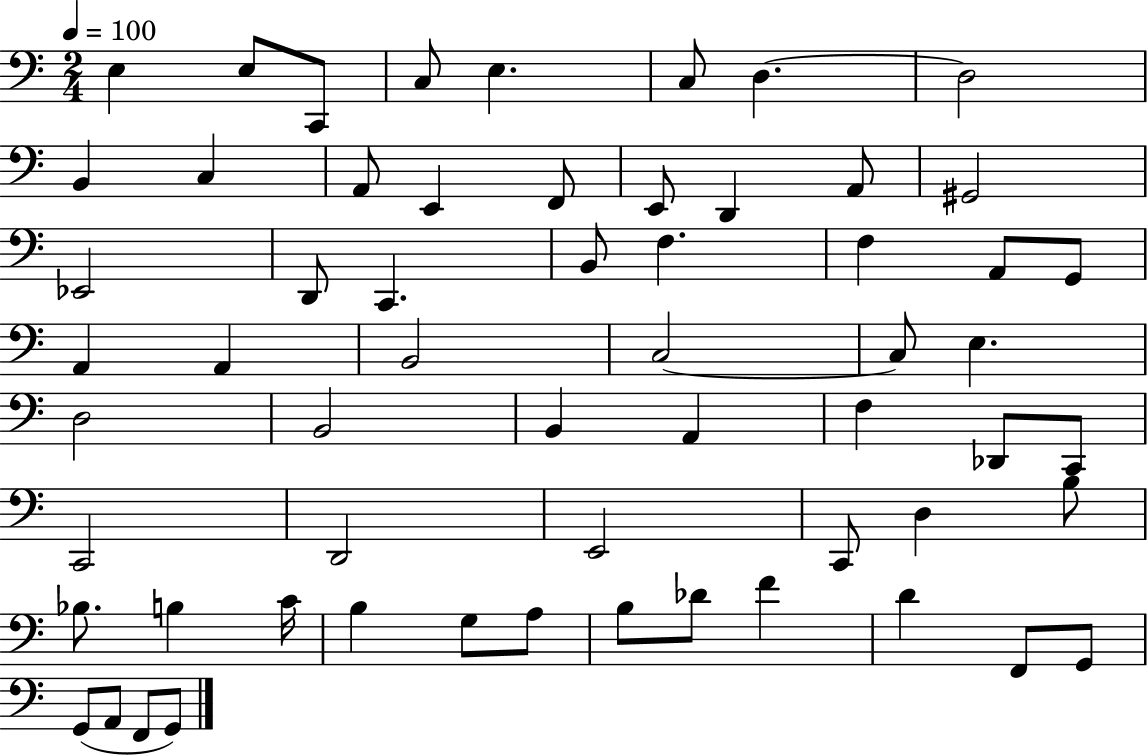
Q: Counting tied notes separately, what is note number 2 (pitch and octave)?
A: E3